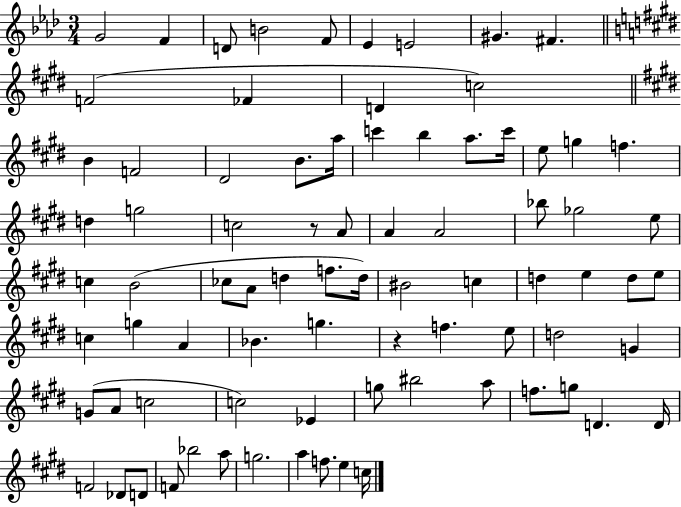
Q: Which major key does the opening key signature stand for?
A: Ab major